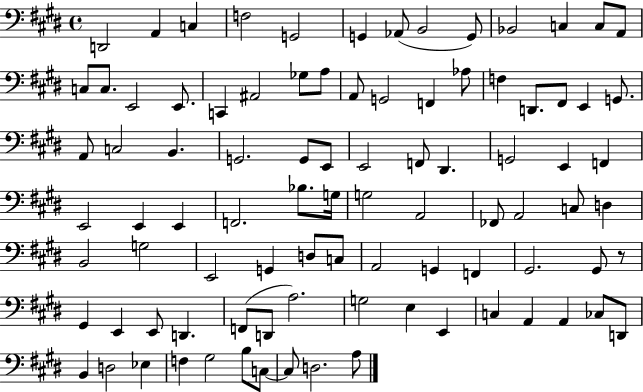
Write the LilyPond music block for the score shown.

{
  \clef bass
  \time 4/4
  \defaultTimeSignature
  \key e \major
  d,2 a,4 c4 | f2 g,2 | g,4 aes,8( b,2 g,8) | bes,2 c4 c8 a,8 | \break c8 c8. e,2 e,8. | c,4 ais,2 ges8 a8 | a,8 g,2 f,4 aes8 | f4 d,8. fis,8 e,4 g,8. | \break a,8 c2 b,4. | g,2. g,8 e,8 | e,2 f,8 dis,4. | g,2 e,4 f,4 | \break e,2 e,4 e,4 | f,2. bes8. g16 | g2 a,2 | fes,8 a,2 c8 d4 | \break b,2 g2 | e,2 g,4 d8 c8 | a,2 g,4 f,4 | gis,2. gis,8 r8 | \break gis,4 e,4 e,8 d,4. | f,8( d,8 a2.) | g2 e4 e,4 | c4 a,4 a,4 ces8 d,8 | \break b,4 d2 ees4 | f4 gis2 b8 c8~ | c8 d2. a8 | \bar "|."
}